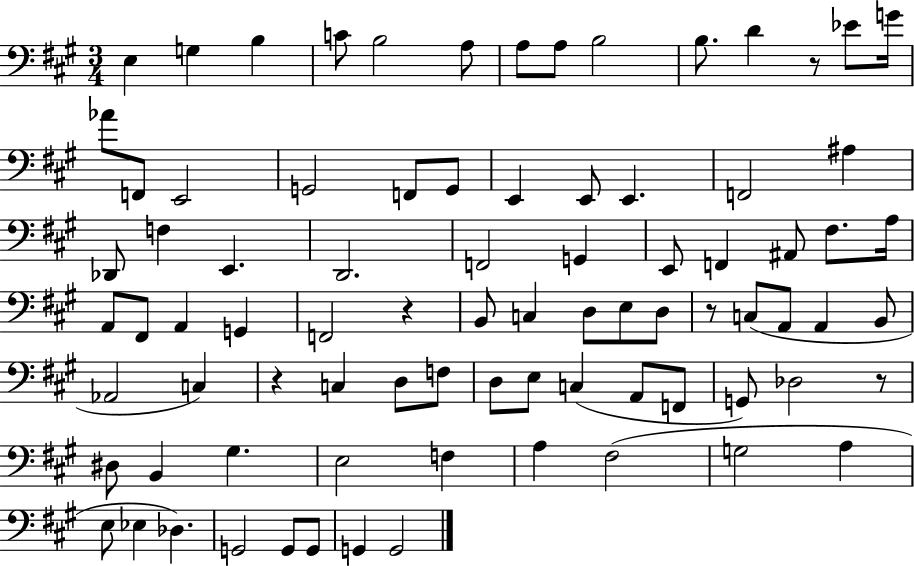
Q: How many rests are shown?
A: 5